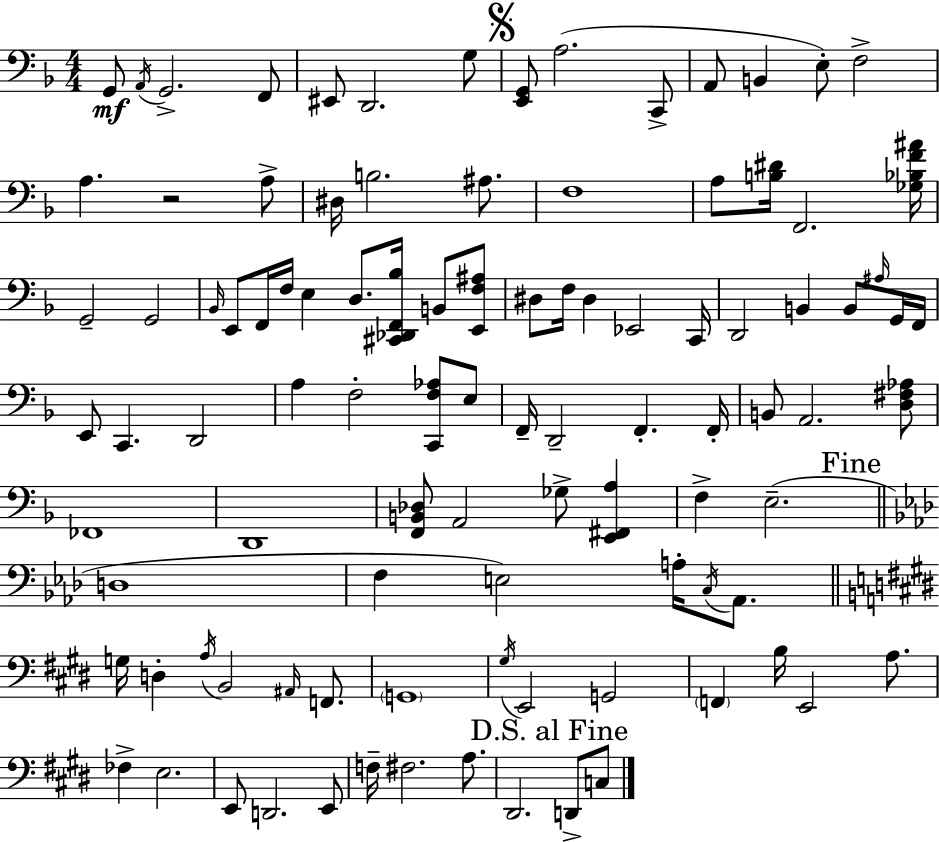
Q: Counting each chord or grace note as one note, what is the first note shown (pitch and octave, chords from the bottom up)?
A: G2